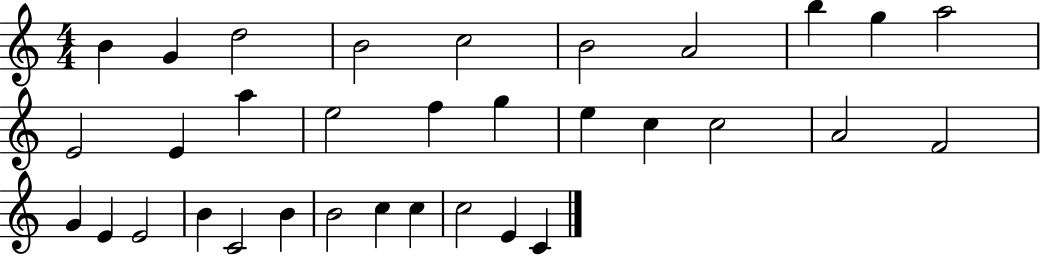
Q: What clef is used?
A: treble